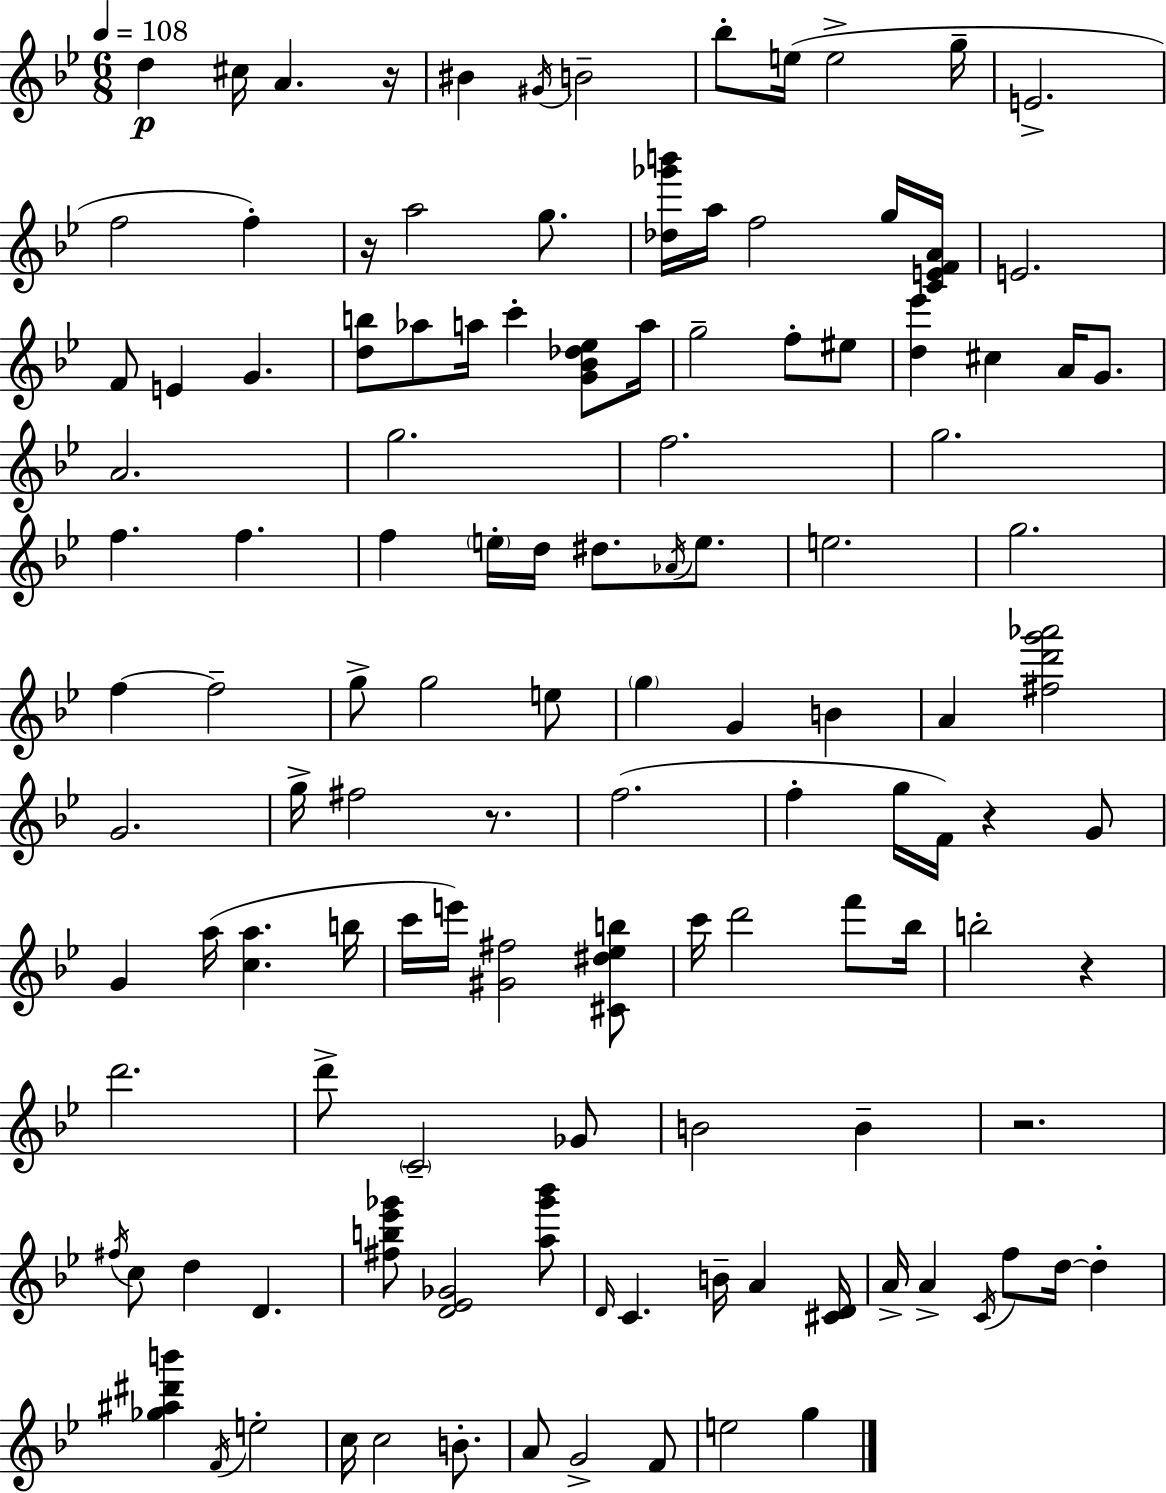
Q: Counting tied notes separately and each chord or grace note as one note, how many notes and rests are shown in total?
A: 123